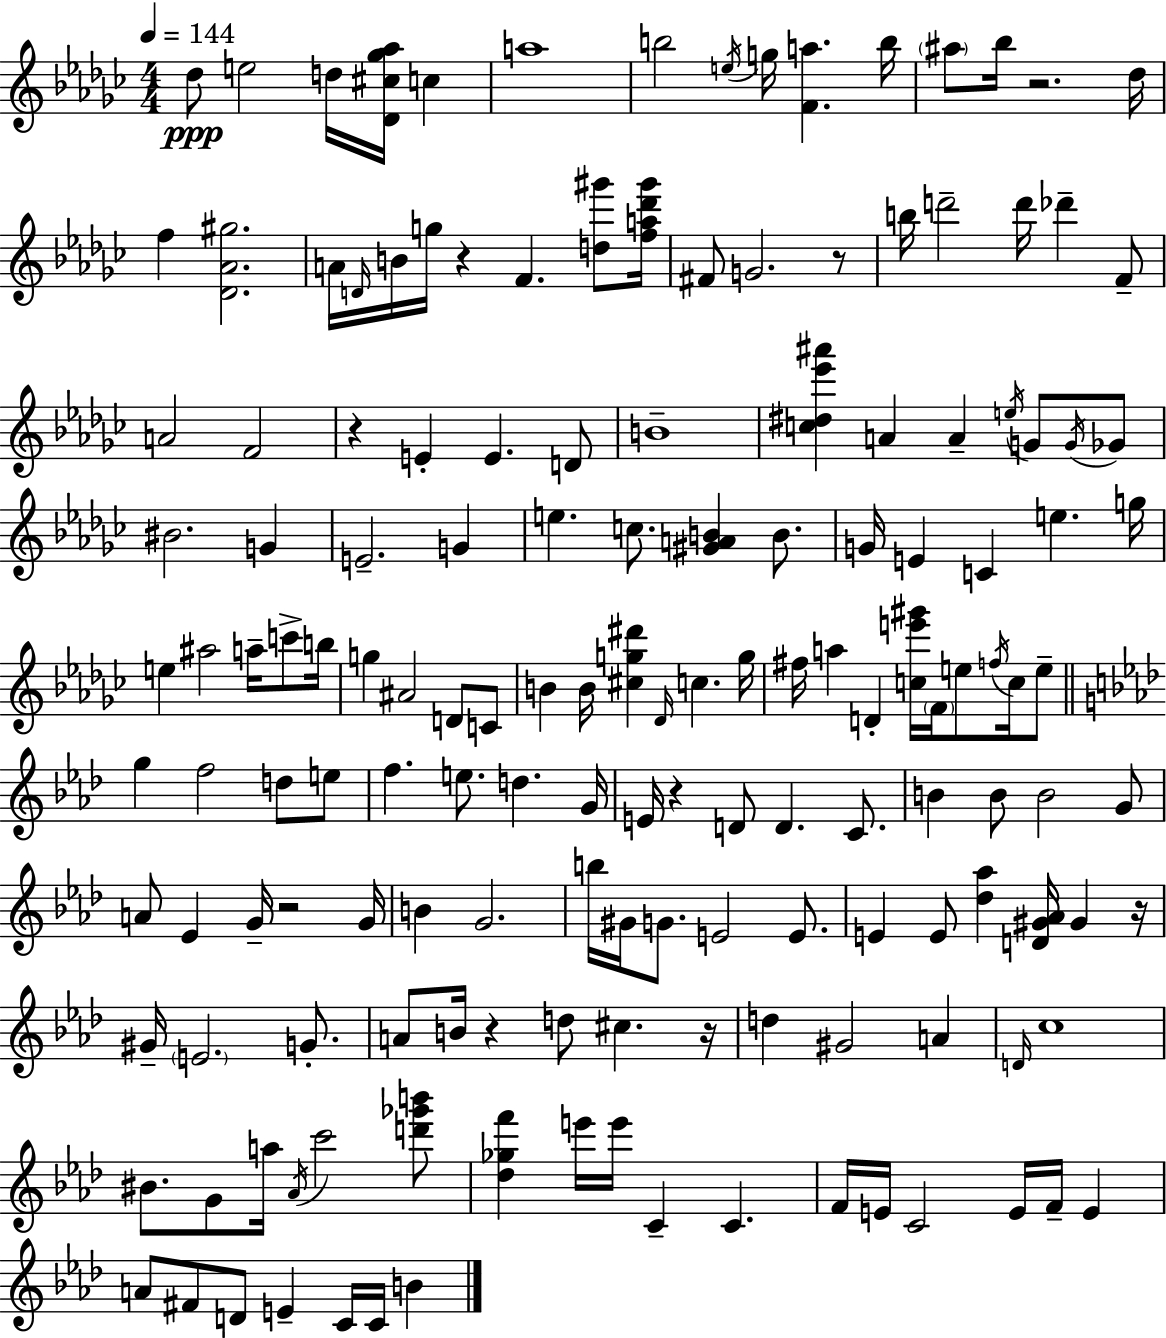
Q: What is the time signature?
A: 4/4